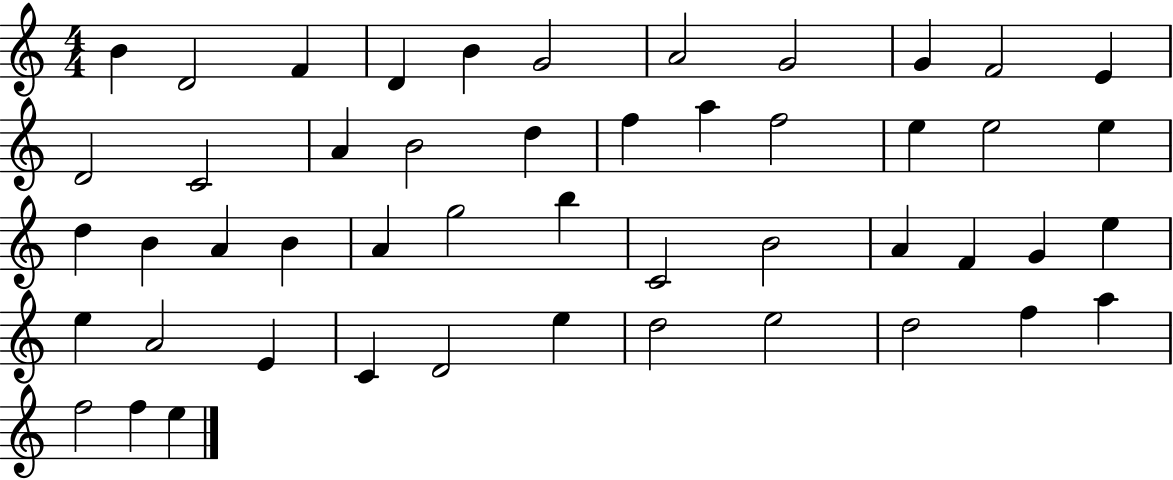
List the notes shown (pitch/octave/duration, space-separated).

B4/q D4/h F4/q D4/q B4/q G4/h A4/h G4/h G4/q F4/h E4/q D4/h C4/h A4/q B4/h D5/q F5/q A5/q F5/h E5/q E5/h E5/q D5/q B4/q A4/q B4/q A4/q G5/h B5/q C4/h B4/h A4/q F4/q G4/q E5/q E5/q A4/h E4/q C4/q D4/h E5/q D5/h E5/h D5/h F5/q A5/q F5/h F5/q E5/q